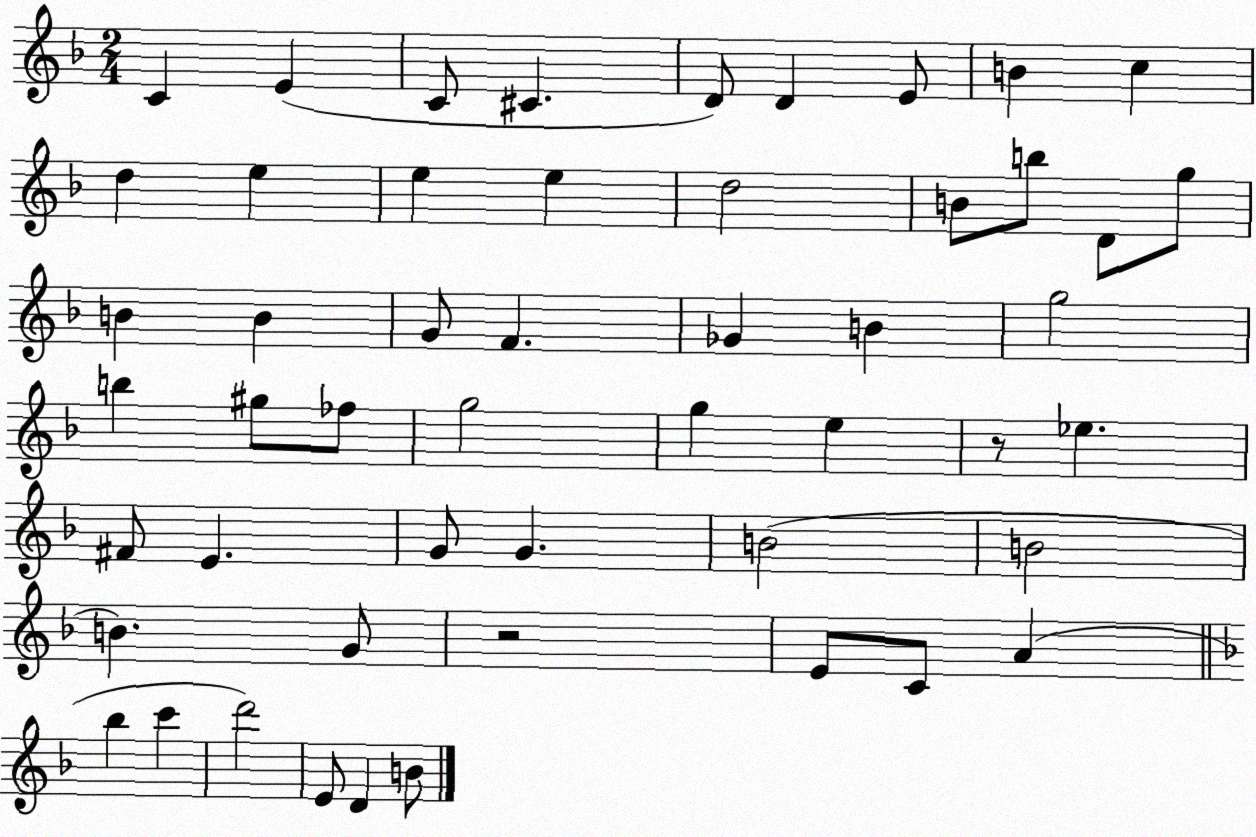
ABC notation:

X:1
T:
M:2/4
L:1/8
K:F
C2 (E2 | C ^C3 | D) D2 E | =B2 c2 |
d2 e2 | e2 e2 | d4 | =B =b D g |
=B2 =B2 | G F3 | _G2 =B2 | g4 |
=b2 ^g _f | g4 | g2 e2 | z _e3 |
^F E3 | G G3 | (=B4 | =B4 |
=B3) G | z4 | E C (A2 ||
K:F
b2 c'2 | d'4) | E D2 =B |]